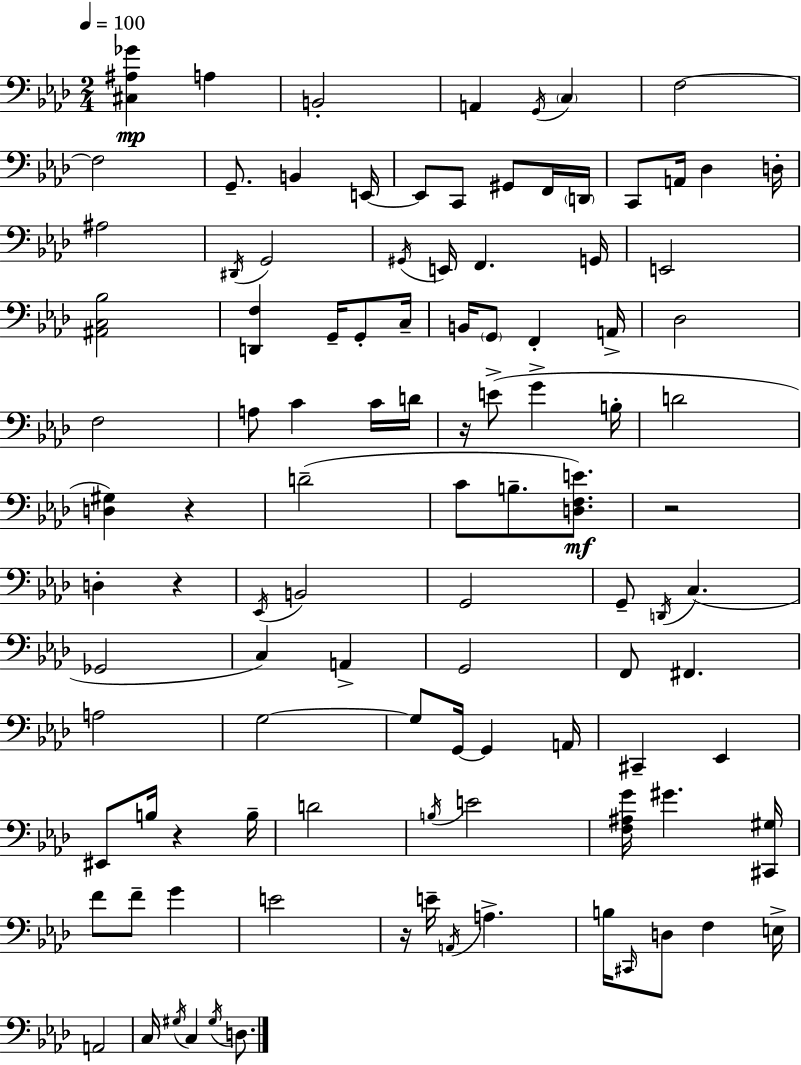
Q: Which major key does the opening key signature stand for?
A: Ab major